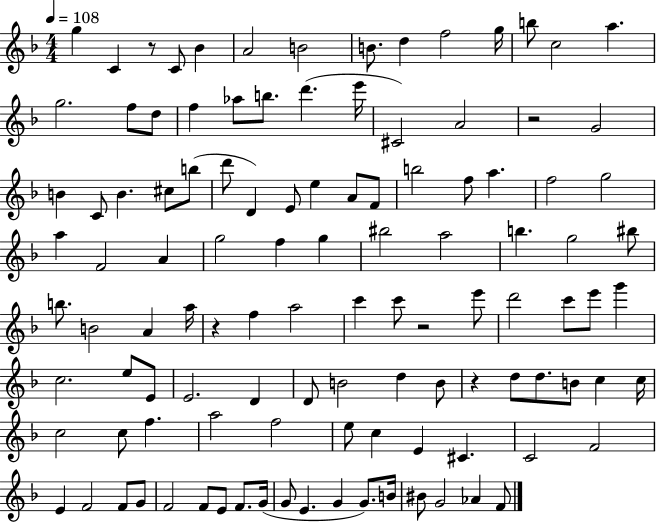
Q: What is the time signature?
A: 4/4